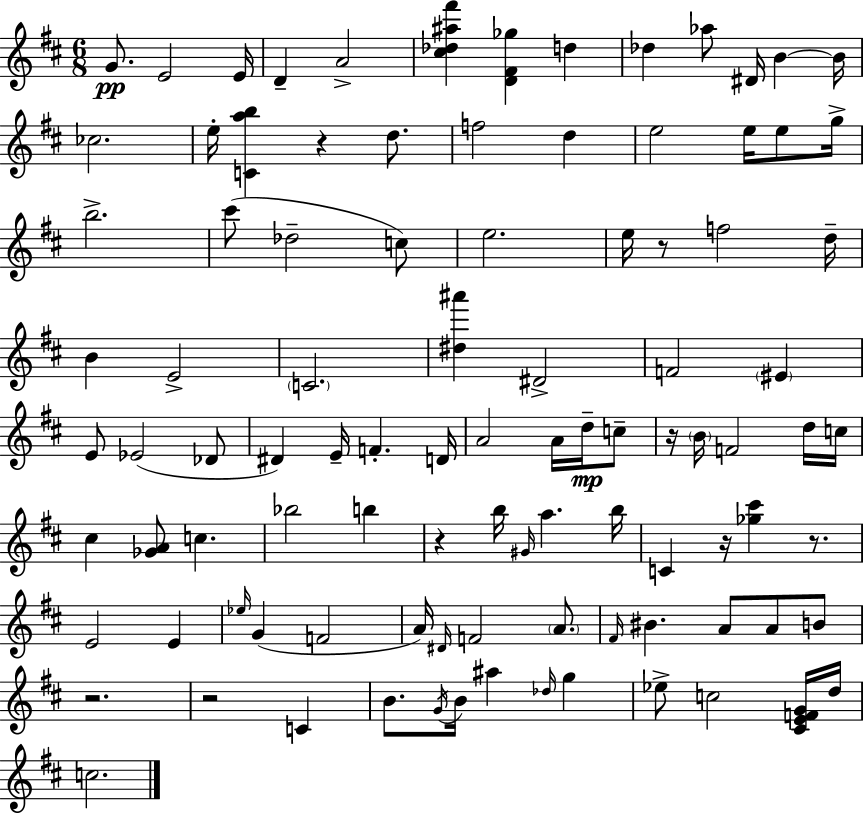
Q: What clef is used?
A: treble